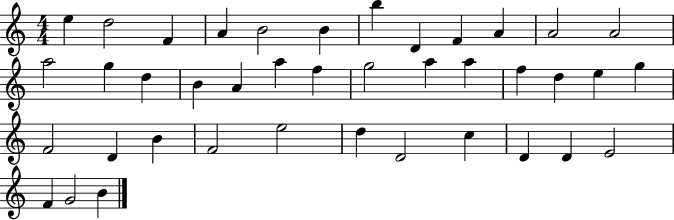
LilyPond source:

{
  \clef treble
  \numericTimeSignature
  \time 4/4
  \key c \major
  e''4 d''2 f'4 | a'4 b'2 b'4 | b''4 d'4 f'4 a'4 | a'2 a'2 | \break a''2 g''4 d''4 | b'4 a'4 a''4 f''4 | g''2 a''4 a''4 | f''4 d''4 e''4 g''4 | \break f'2 d'4 b'4 | f'2 e''2 | d''4 d'2 c''4 | d'4 d'4 e'2 | \break f'4 g'2 b'4 | \bar "|."
}